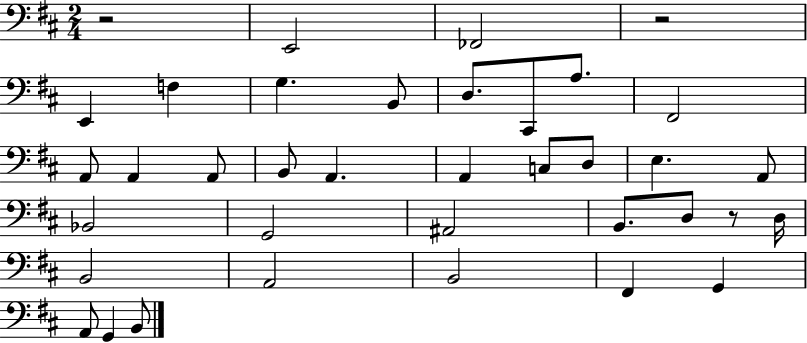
X:1
T:
M:2/4
L:1/8
K:D clef=bass
z4 | E,,4 | _F,,4 | z4 |
E,,2 =F,2 | G,3 B,, | D,3/2 C,, A,3/2 | F,,4 |
A,, A,,2 A,, | B,, A,,3 | A,,2 =C, D, | E,3 A,, |
_B,,4 | G,,4 | ^A,,4 | B,,3/2 D, z D,/2 |
B,,4 | A,,4 | B,,4 | F,,2 G,,2 |
A,, G,,2 B,, |]